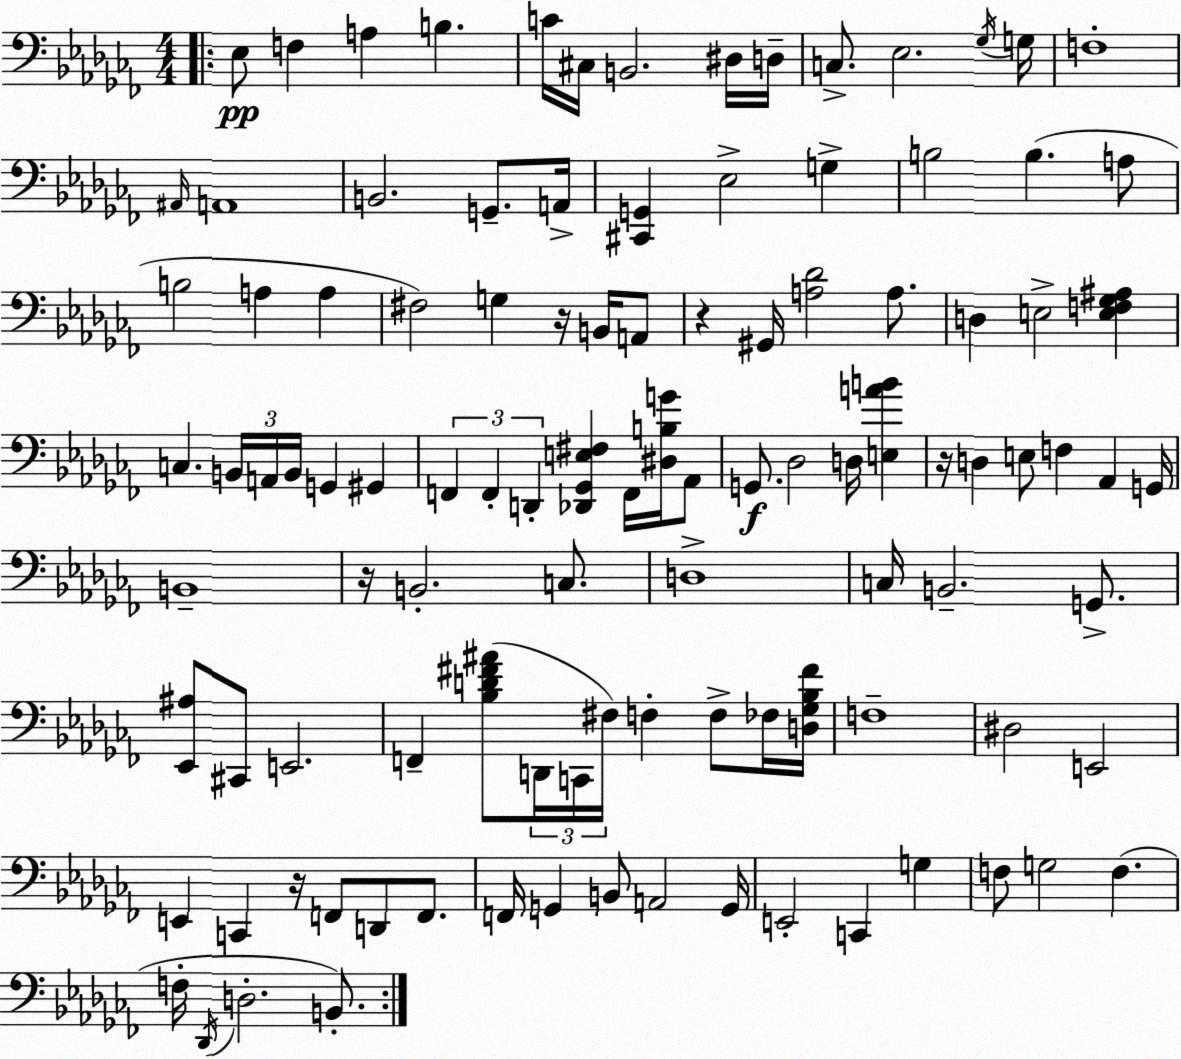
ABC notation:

X:1
T:
M:4/4
L:1/8
K:Abm clef=bass
|: !pp!E, =F,2 =A,2 =B,3 | =C/2 ^C,/2 =B,,6 ^D,/2 !tenuto!=D,/2 | !accent!=C,3/2 E,6 {/G,/2} =G,/2 | .=F,8 |
{^A,,/2} =A,,8 | =B,,6 !tenuto!=G,,3/2 !accent!=A,,/2 | [^C,,=G,,]2 !accent!E,4 !accent!=G,2 | =B,4 (=B,3 =A, |
=B,4 =A,2 =A,2 | ^F,4) =G,2 z/2 =B,,/2 =A,, | z2 ^G,,/2 [=A,D]4 =A,3/2 | =D,2 !accent!=E,4 [=E,=F,G,^A,]2 |
=C,3 (3=B,,/2 =A,,/2 =B,,/2 =G,,2 ^G,,2 | (3=F,,2 .=F,,2 .=D,,2 [_D,,G,,=E,^F,]2 =F,,/2 [^D,=B,=G]/2 A,, | !f!=G,,3/2 D,4 =D,/2 [=E,=A=B]2 | z/2 =D,2 =E, =F,2 A,,2 =G,,/2 |
!tenuto!=B,,8 | z/2 .=B,,6 =C,3/2 | !accent!=D,8 | =C,/2 !tenuto!=B,,6 !accent!=G,,3/2 |
[E,,^A,] ^C,, =E,,6 | !tenuto!=F,,2 ([B,=D^F^A] (3=D,,/2 =C,,/2 ^F,/2) .=F,2 !accent!=F, _F,/2 [=D,G,B,^F]/2 | !tenuto!=F,8 | ^D,4 =E,,4 |
=E,,2 =C,,2 z/2 =F,, =D,, =F,,3/2 | =F,,/2 =G,,2 =B,, =A,,4 =G,,/2 | .=E,,4 =C,,2 =G,2 | =F, =G,4 (=F,3 |
.=F,/2 {/D,,/2} .=D,6 .=B,,3/2) :|